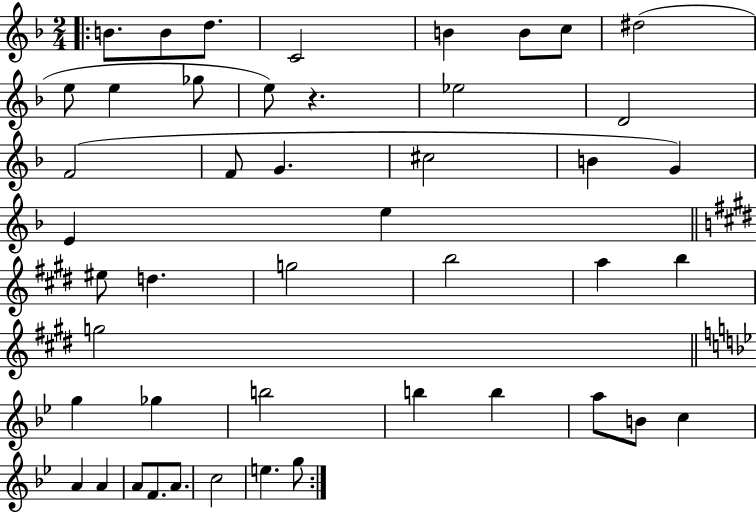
{
  \clef treble
  \numericTimeSignature
  \time 2/4
  \key f \major
  \repeat volta 2 { \bar ".|:" b'8. b'8 d''8. | c'2 | b'4 b'8 c''8 | dis''2( | \break e''8 e''4 ges''8 | e''8) r4. | ees''2 | d'2 | \break f'2( | f'8 g'4. | cis''2 | b'4 g'4) | \break e'4 e''4 | \bar "||" \break \key e \major eis''8 d''4. | g''2 | b''2 | a''4 b''4 | \break g''2 | \bar "||" \break \key g \minor g''4 ges''4 | b''2 | b''4 b''4 | a''8 b'8 c''4 | \break a'4 a'4 | a'8 f'8. a'8. | c''2 | e''4. g''8 | \break }
}